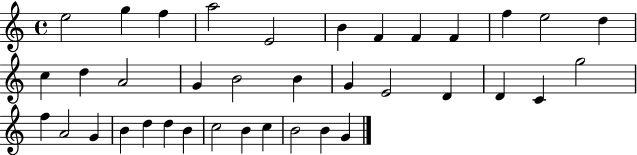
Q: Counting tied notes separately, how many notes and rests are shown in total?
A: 37